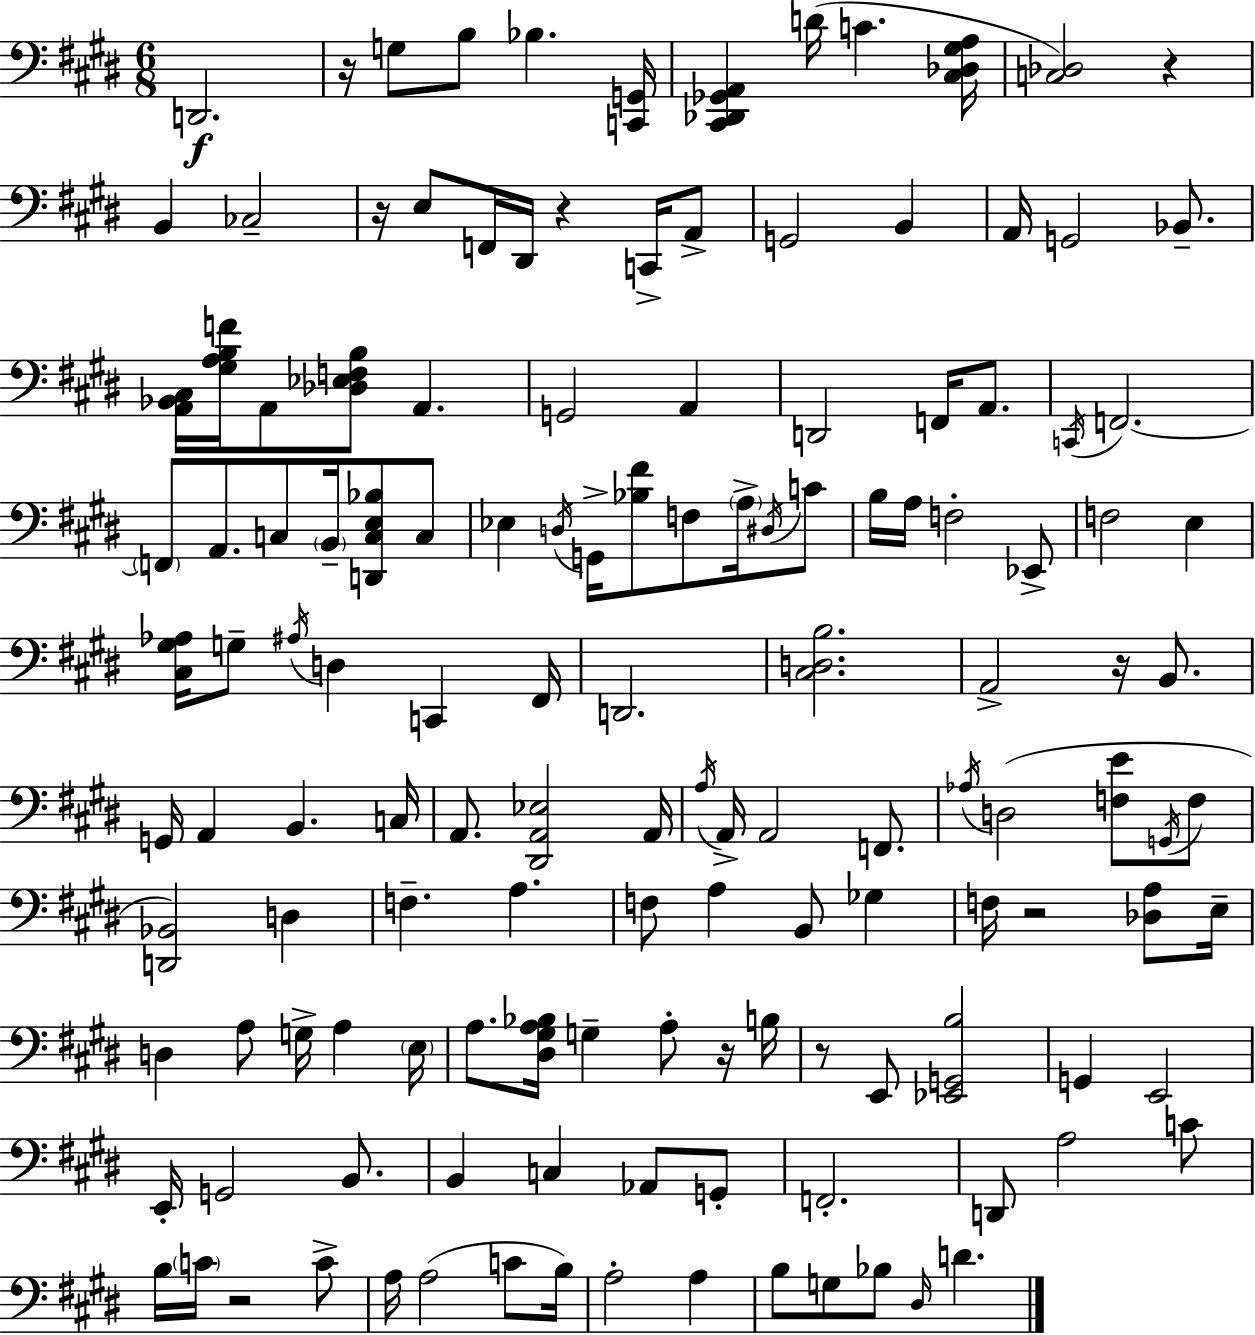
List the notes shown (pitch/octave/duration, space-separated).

D2/h. R/s G3/e B3/e Bb3/q. [C2,G2]/s [C#2,Db2,Gb2,A2]/q D4/s C4/q. [C#3,Db3,G#3,A3]/s [C3,Db3]/h R/q B2/q Cb3/h R/s E3/e F2/s D#2/s R/q C2/s A2/e G2/h B2/q A2/s G2/h Bb2/e. [A2,Bb2,C#3]/s [G#3,A3,B3,F4]/s A2/e [Db3,Eb3,F3,B3]/e A2/q. G2/h A2/q D2/h F2/s A2/e. {C2/s} F2/h. F2/e A2/e. C3/e B2/s [D2,C3,E3,Bb3]/e C3/e Eb3/q {D3/s} G2/s [Bb3,F#4]/e F3/e A3/s {D#3/s} C4/e B3/s A3/s F3/h Eb2/e F3/h E3/q [C#3,G#3,Ab3]/s G3/e {A#3/s} D3/q C2/q F#2/s D2/h. [C#3,D3,B3]/h. A2/h R/s B2/e. G2/s A2/q B2/q. C3/s A2/e. [D#2,A2,Eb3]/h A2/s {A3/s} A2/s A2/h F2/e. {Ab3/s} D3/h [F3,E4]/e {G2/s} F3/e [D2,Bb2]/h D3/q F3/q. A3/q. F3/e A3/q B2/e Gb3/q F3/s R/h [Db3,A3]/e E3/s D3/q A3/e G3/s A3/q E3/s A3/e. [D#3,G#3,A3,Bb3]/s G3/q A3/e R/s B3/s R/e E2/e [Eb2,G2,B3]/h G2/q E2/h E2/s G2/h B2/e. B2/q C3/q Ab2/e G2/e F2/h. D2/e A3/h C4/e B3/s C4/s R/h C4/e A3/s A3/h C4/e B3/s A3/h A3/q B3/e G3/e Bb3/e {D#3/s} D4/q.